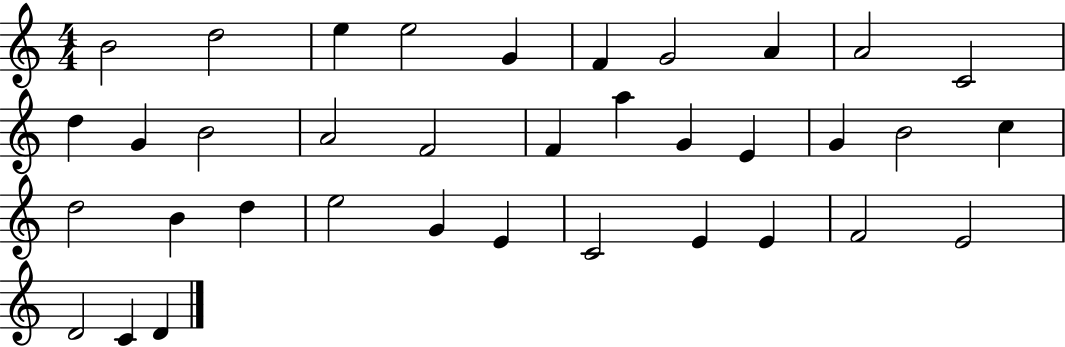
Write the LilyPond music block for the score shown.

{
  \clef treble
  \numericTimeSignature
  \time 4/4
  \key c \major
  b'2 d''2 | e''4 e''2 g'4 | f'4 g'2 a'4 | a'2 c'2 | \break d''4 g'4 b'2 | a'2 f'2 | f'4 a''4 g'4 e'4 | g'4 b'2 c''4 | \break d''2 b'4 d''4 | e''2 g'4 e'4 | c'2 e'4 e'4 | f'2 e'2 | \break d'2 c'4 d'4 | \bar "|."
}